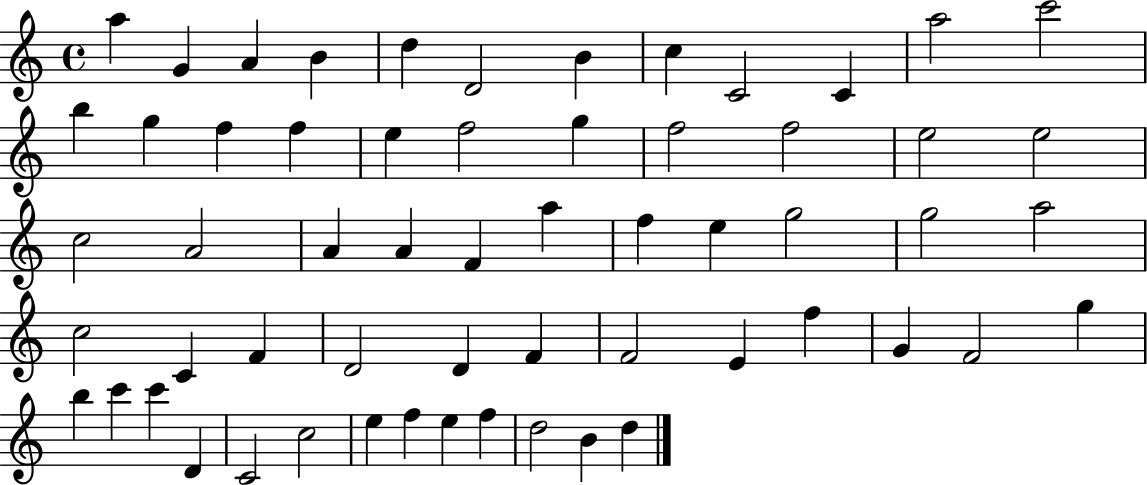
A5/q G4/q A4/q B4/q D5/q D4/h B4/q C5/q C4/h C4/q A5/h C6/h B5/q G5/q F5/q F5/q E5/q F5/h G5/q F5/h F5/h E5/h E5/h C5/h A4/h A4/q A4/q F4/q A5/q F5/q E5/q G5/h G5/h A5/h C5/h C4/q F4/q D4/h D4/q F4/q F4/h E4/q F5/q G4/q F4/h G5/q B5/q C6/q C6/q D4/q C4/h C5/h E5/q F5/q E5/q F5/q D5/h B4/q D5/q